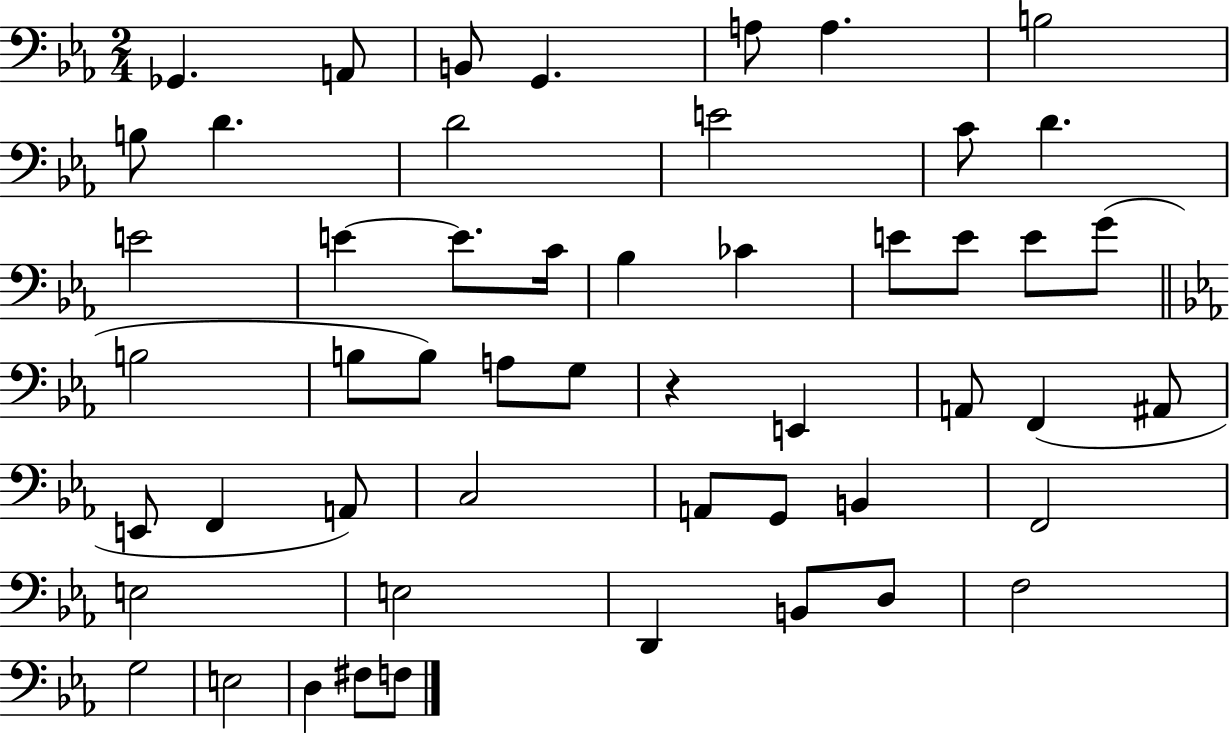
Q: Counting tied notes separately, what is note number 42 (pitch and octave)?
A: E3